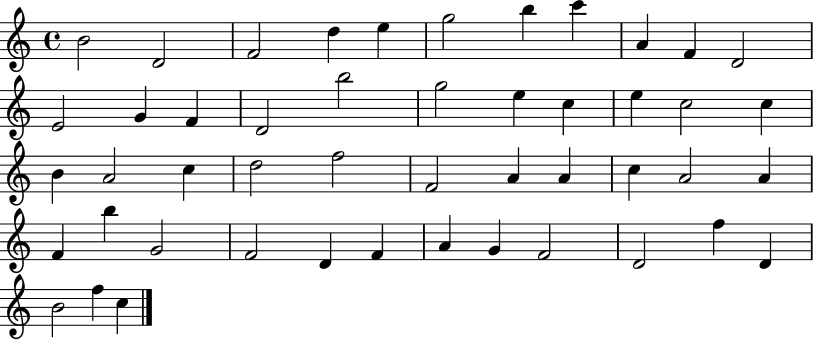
B4/h D4/h F4/h D5/q E5/q G5/h B5/q C6/q A4/q F4/q D4/h E4/h G4/q F4/q D4/h B5/h G5/h E5/q C5/q E5/q C5/h C5/q B4/q A4/h C5/q D5/h F5/h F4/h A4/q A4/q C5/q A4/h A4/q F4/q B5/q G4/h F4/h D4/q F4/q A4/q G4/q F4/h D4/h F5/q D4/q B4/h F5/q C5/q